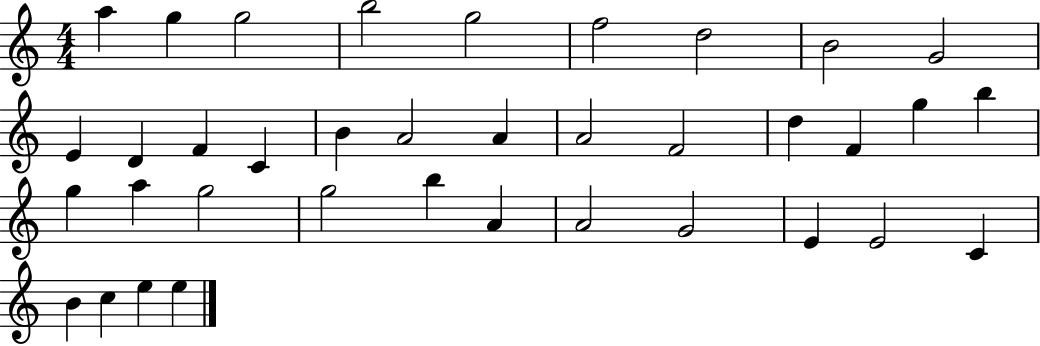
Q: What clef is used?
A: treble